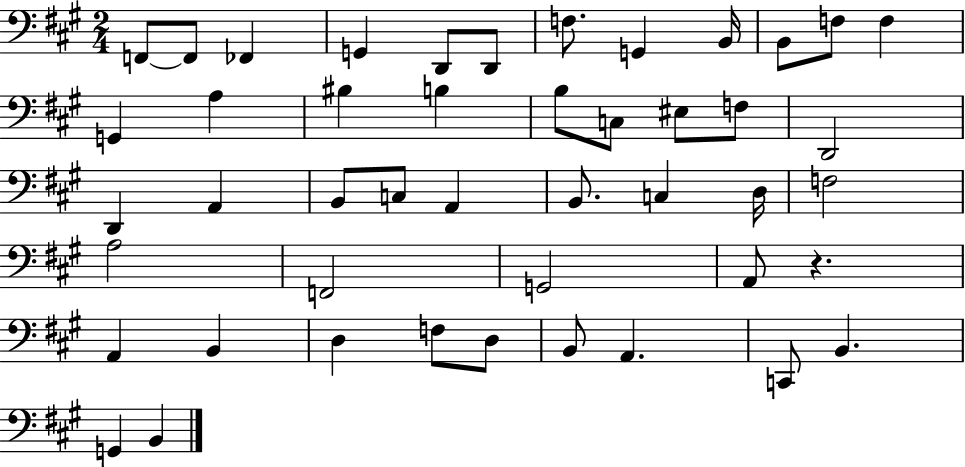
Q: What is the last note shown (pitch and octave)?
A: B2